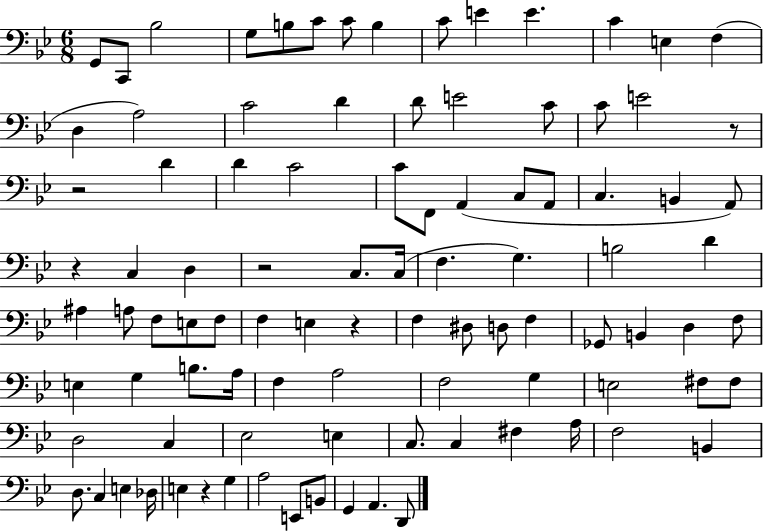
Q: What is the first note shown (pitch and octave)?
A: G2